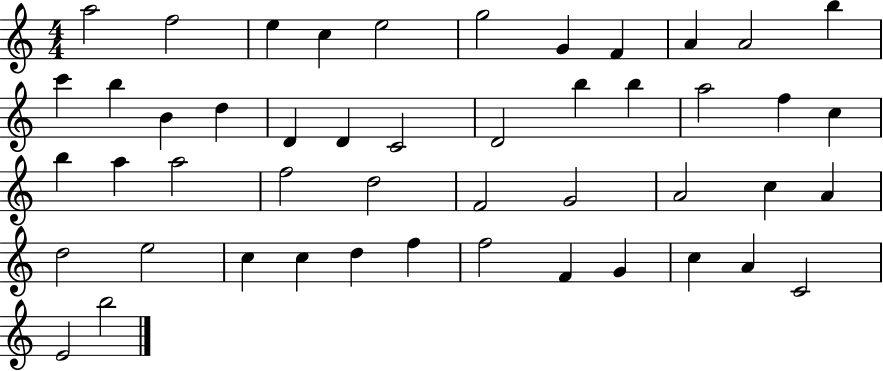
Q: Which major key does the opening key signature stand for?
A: C major